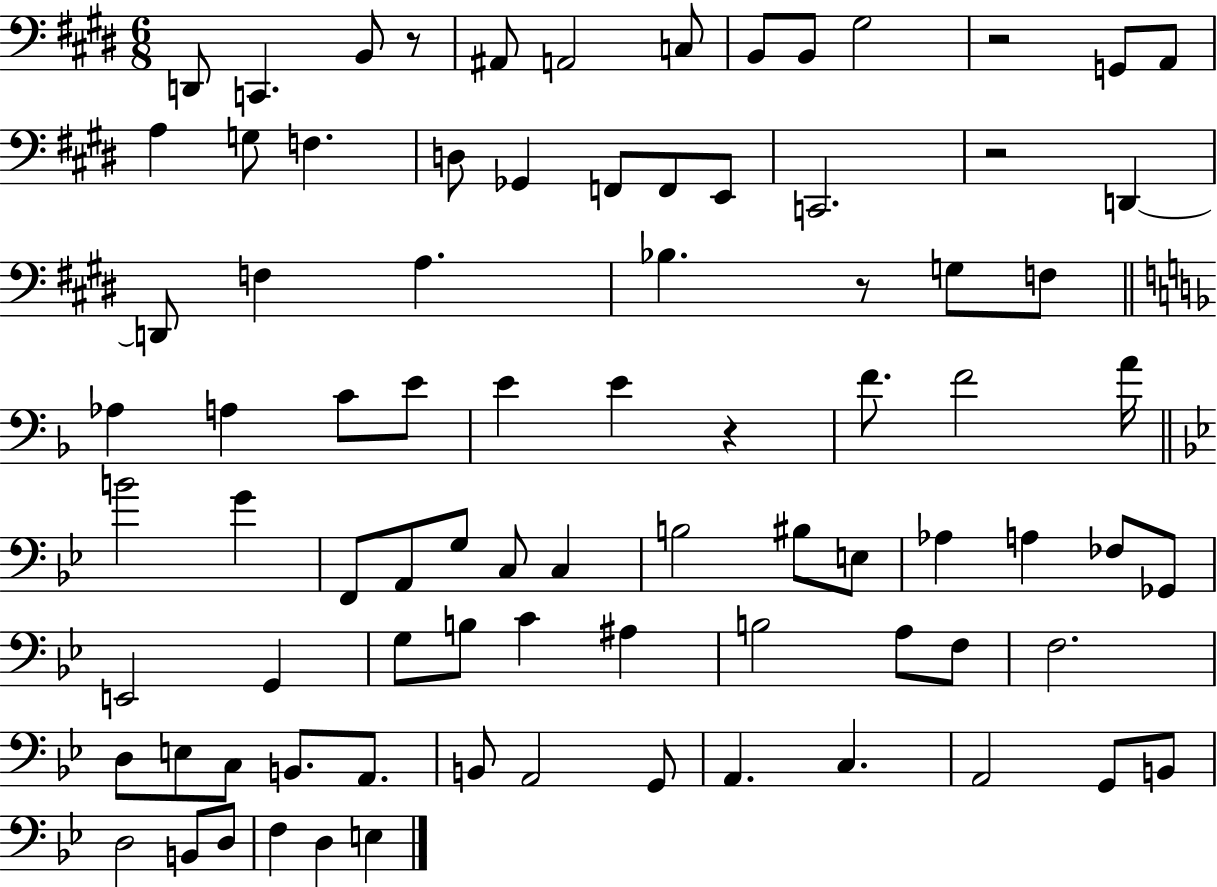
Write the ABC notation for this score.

X:1
T:
M:6/8
L:1/8
K:E clef=bass
=D,, =C,,3 B,, z | ^A,, =A,,4 =C, | B,, B,, G,4 | z4 =G,, A,, |
A,2 =G, =F,3 | =D, _G,,2 =F,, =F,, E,, | =C,,6 | z4 =D,,2- |
=D,, =F,2 A,3 | _B,3 z =G, =F, ||
K:Dm clef=bass
_A,2 =A,2 C E | E2 E2 z2 | F3/2 F4 A/2 ||
K:Bb clef=bass
=B4 G2 | F,, A,, G, C, C,2 | =B,4 ^B, =E, | _A,2 =A,2 _F, _G,, |
=E,,4 G,,2 | G, =B, C2 ^A,2 | =B,4 A, F, | F,6 |
D, =E, C, =B,,3/2 A,,3/2 | =B,, A,,4 G,, | A,,3 C,3 | A,,4 G,, =B,, |
D,4 =B,, D, | F,2 D,2 =E,2 |]